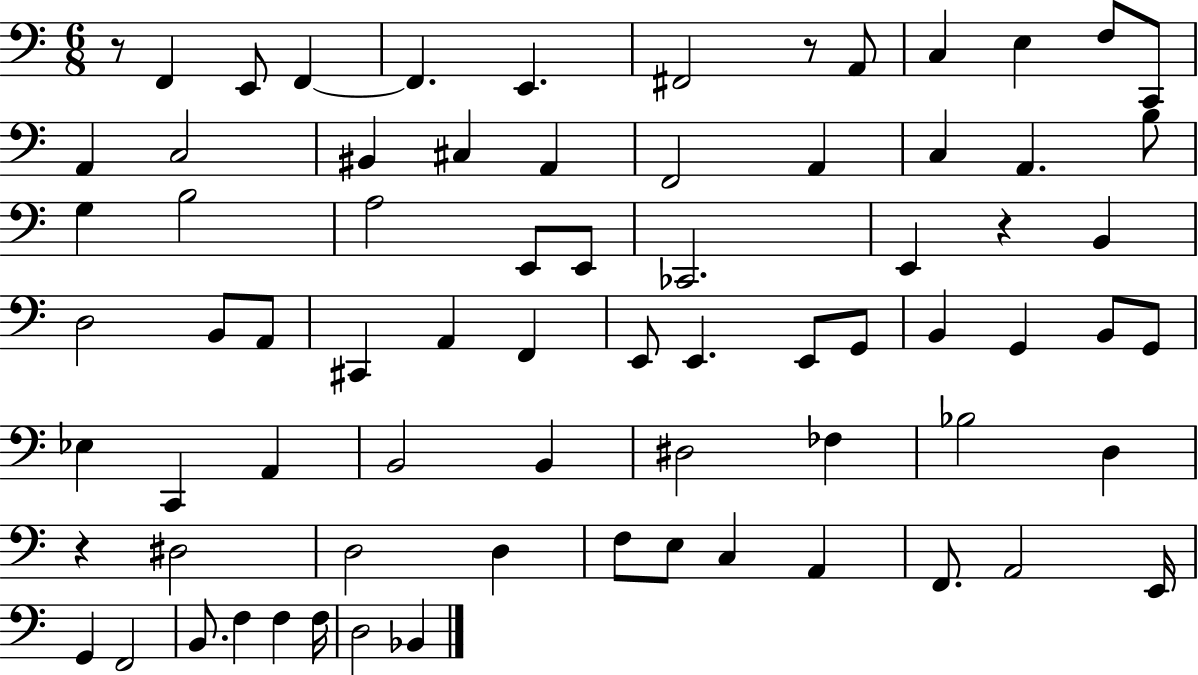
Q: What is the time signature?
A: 6/8